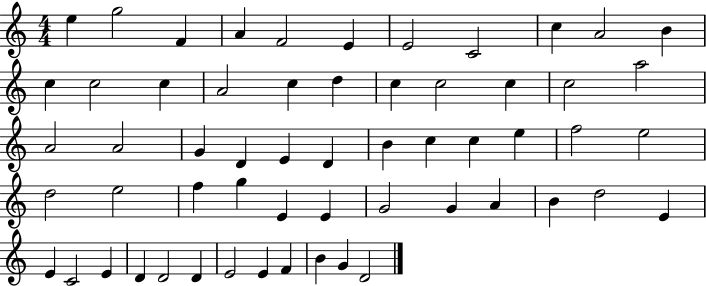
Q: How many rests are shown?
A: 0